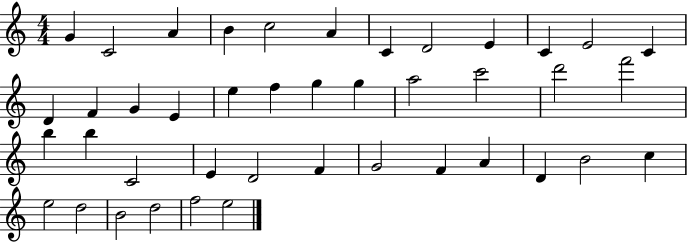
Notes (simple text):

G4/q C4/h A4/q B4/q C5/h A4/q C4/q D4/h E4/q C4/q E4/h C4/q D4/q F4/q G4/q E4/q E5/q F5/q G5/q G5/q A5/h C6/h D6/h F6/h B5/q B5/q C4/h E4/q D4/h F4/q G4/h F4/q A4/q D4/q B4/h C5/q E5/h D5/h B4/h D5/h F5/h E5/h